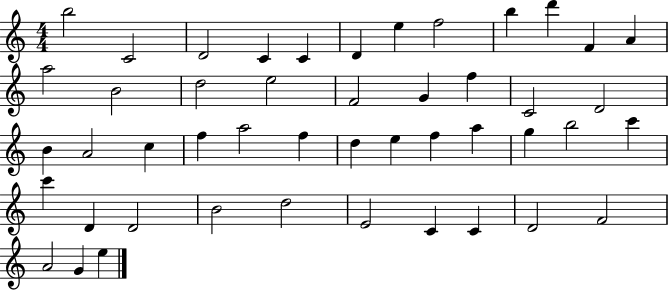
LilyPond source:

{
  \clef treble
  \numericTimeSignature
  \time 4/4
  \key c \major
  b''2 c'2 | d'2 c'4 c'4 | d'4 e''4 f''2 | b''4 d'''4 f'4 a'4 | \break a''2 b'2 | d''2 e''2 | f'2 g'4 f''4 | c'2 d'2 | \break b'4 a'2 c''4 | f''4 a''2 f''4 | d''4 e''4 f''4 a''4 | g''4 b''2 c'''4 | \break c'''4 d'4 d'2 | b'2 d''2 | e'2 c'4 c'4 | d'2 f'2 | \break a'2 g'4 e''4 | \bar "|."
}